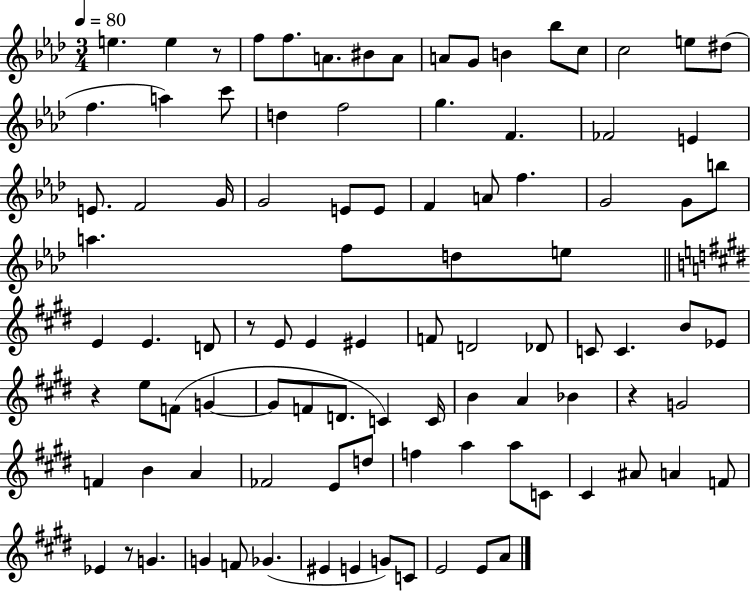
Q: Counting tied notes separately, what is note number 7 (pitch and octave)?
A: A4